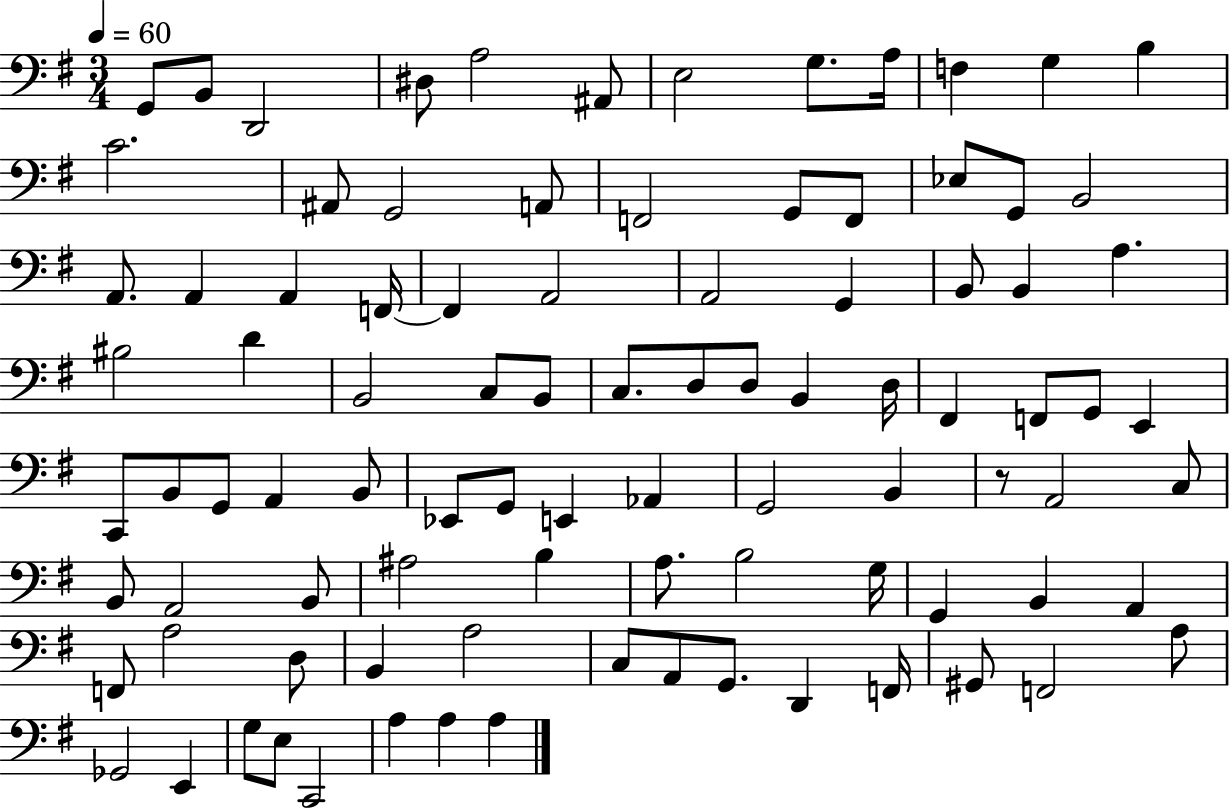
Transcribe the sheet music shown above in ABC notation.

X:1
T:
M:3/4
L:1/8
Q:1/4=60
K:G clef=bass
G,, B,, D,,4 | ^D, A,4 ^A,, | E,4 G,3/2 A,/2 | =F,2 G,2 B,2 |
C6 | ^A,, G,,4 =A,, | =F,,4 G,, =F,, | _E, G,, B,,4 |
A,,3/2 A,,2 A,,2 =F,,/2- | =F,,2 A,,4 | A,,4 G,,2 | B,, B,,2 A,3 |
^B,4 D2 | B,,4 C, B,, | C,3/2 D, D, B,,2 D,/2 | F,,2 =F,, G,, E,,2 |
C,, B,, G,, A,,2 B,, | _E,, G,, =E,,2 _A,,2 | G,,4 B,,2 | z A,,4 C, |
B,, A,,4 B,, | ^A,4 B,2 | A,3/2 B,4 G,/2 | G,,2 B,,2 A,,2 |
=F,, A,4 D, | B,,2 A,4 | C, A,, G,,3/2 D,,2 =F,,/2 | ^G,, =F,,4 A, |
_G,,4 E,,2 | G, E, C,,4 | A,2 A,2 A,2 |]